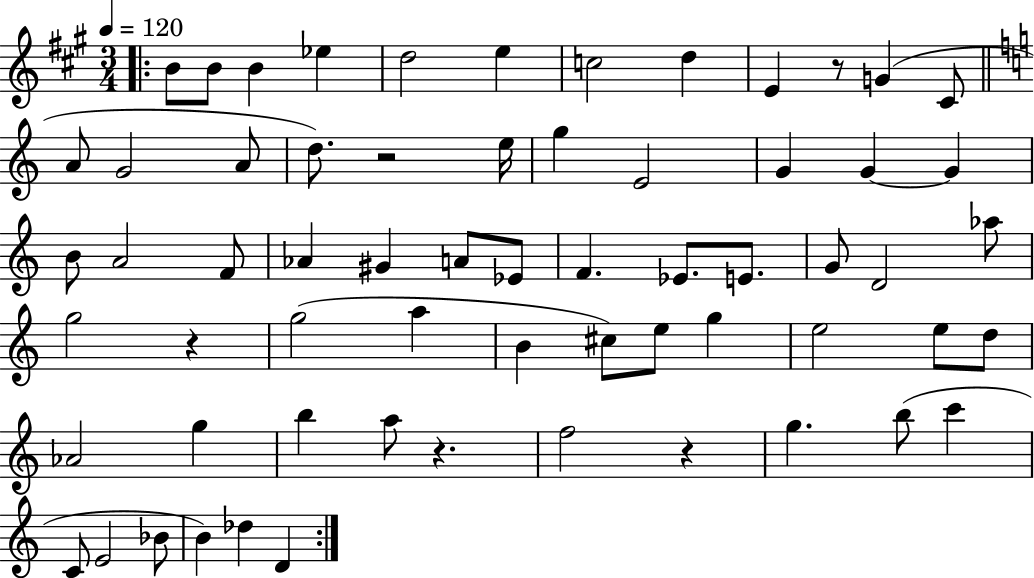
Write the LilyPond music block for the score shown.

{
  \clef treble
  \numericTimeSignature
  \time 3/4
  \key a \major
  \tempo 4 = 120
  \repeat volta 2 { \bar ".|:" b'8 b'8 b'4 ees''4 | d''2 e''4 | c''2 d''4 | e'4 r8 g'4( cis'8 | \break \bar "||" \break \key a \minor a'8 g'2 a'8 | d''8.) r2 e''16 | g''4 e'2 | g'4 g'4~ g'4 | \break b'8 a'2 f'8 | aes'4 gis'4 a'8 ees'8 | f'4. ees'8. e'8. | g'8 d'2 aes''8 | \break g''2 r4 | g''2( a''4 | b'4 cis''8) e''8 g''4 | e''2 e''8 d''8 | \break aes'2 g''4 | b''4 a''8 r4. | f''2 r4 | g''4. b''8( c'''4 | \break c'8 e'2 bes'8 | b'4) des''4 d'4 | }
}